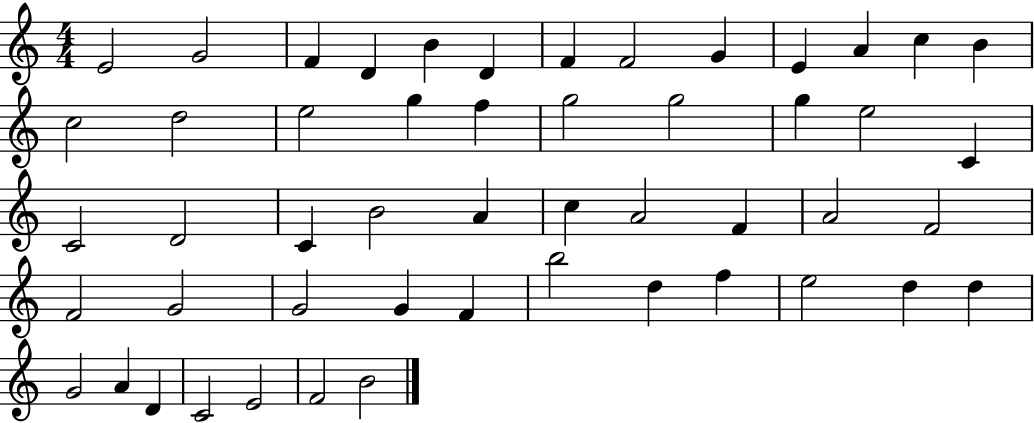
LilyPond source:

{
  \clef treble
  \numericTimeSignature
  \time 4/4
  \key c \major
  e'2 g'2 | f'4 d'4 b'4 d'4 | f'4 f'2 g'4 | e'4 a'4 c''4 b'4 | \break c''2 d''2 | e''2 g''4 f''4 | g''2 g''2 | g''4 e''2 c'4 | \break c'2 d'2 | c'4 b'2 a'4 | c''4 a'2 f'4 | a'2 f'2 | \break f'2 g'2 | g'2 g'4 f'4 | b''2 d''4 f''4 | e''2 d''4 d''4 | \break g'2 a'4 d'4 | c'2 e'2 | f'2 b'2 | \bar "|."
}